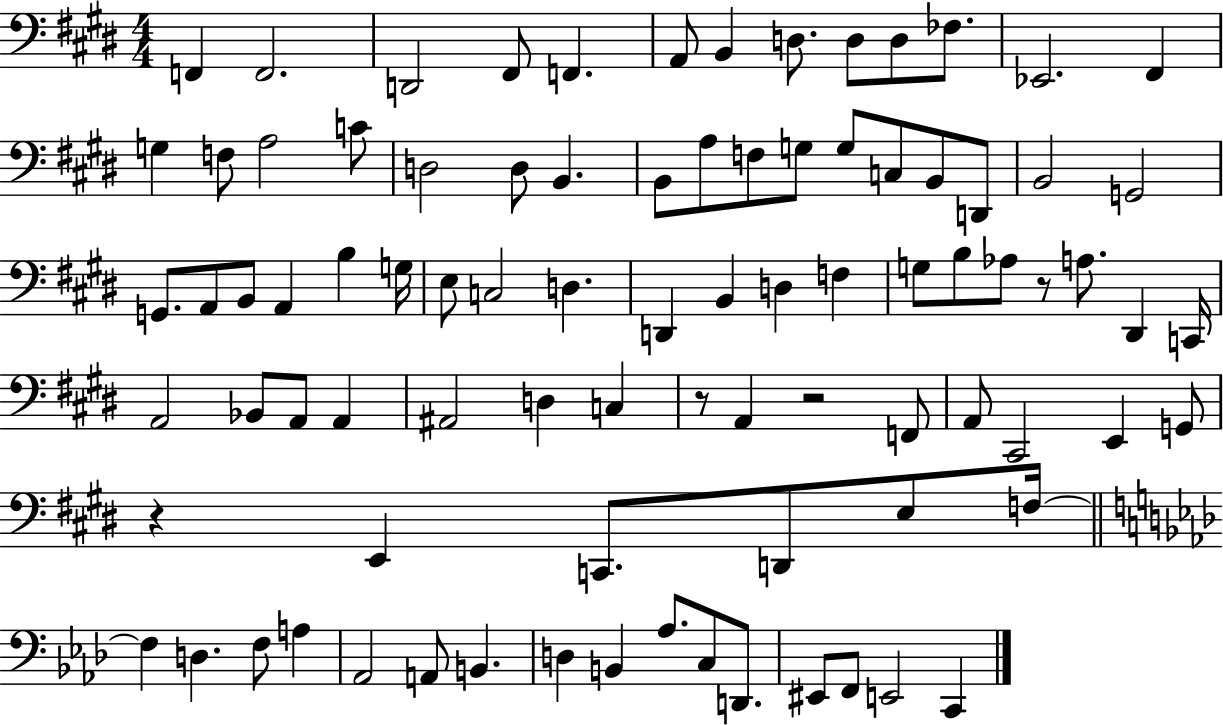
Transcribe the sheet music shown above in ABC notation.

X:1
T:
M:4/4
L:1/8
K:E clef=bass
=F,,2 =F,,6 | =D,,4 F,, =F,,3 | A,, B,,2 =D,3/2 =D, =D, _F,3/2 | _E,,6 F,,2 |
=G,2 =F, A,4 =C | =D,4 =D, B,,3 | B,, A, =F, =G, =G, =C, B,, =D,, | B,,4 =G,,4 |
=G,,3/2 A,, B,, A,,2 B,2 =G,/2 | E, =C,4 =D,3 | =D,,2 B,,2 =D,2 =F,2 | =G, B, _A, z =A,3/2 D,,2 =C,,/2 |
A,,4 _B,, A,, A,,2 | ^A,,4 =D,2 =C,2 | z A,,2 z4 =F,, | A,, C,,4 E,,2 =G,, |
z2 E,,2 =C,,3/2 =D,, E, =F,/2- ||
K:Ab clef=bass
F,2 =D,3 F, =A,2 | A,,4 =A,, =B,,3 | =D,2 =B,,2 A,3/2 C, =D,,3/2 | ^E,, F,, =E,,4 C,,2 |]